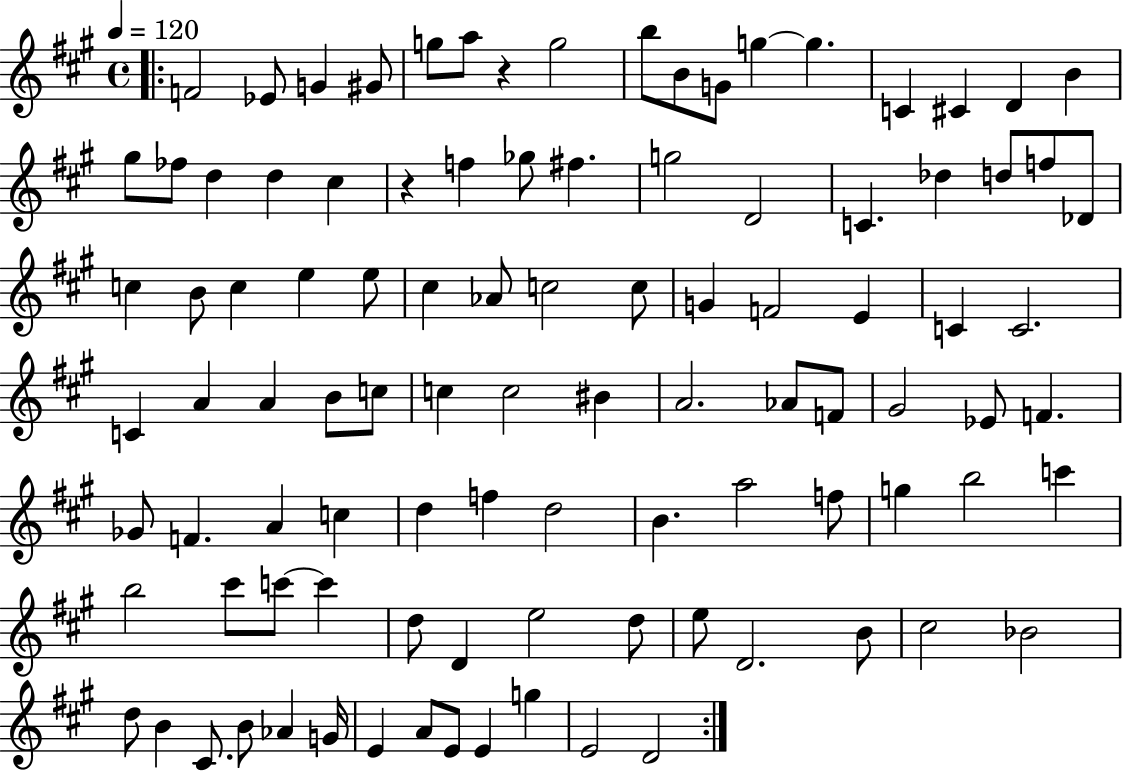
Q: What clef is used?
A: treble